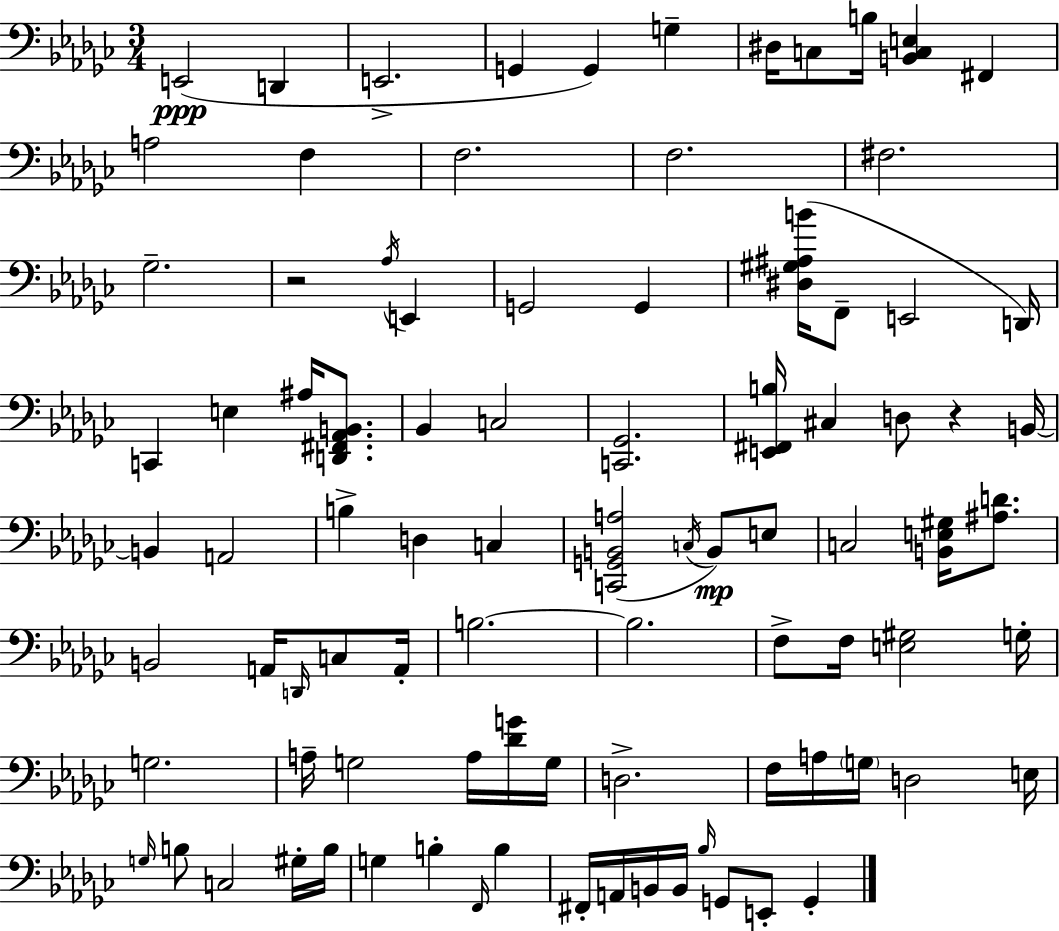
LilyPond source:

{
  \clef bass
  \numericTimeSignature
  \time 3/4
  \key ees \minor
  e,2(\ppp d,4 | e,2.-> | g,4 g,4) g4-- | dis16 c8 b16 <b, c e>4 fis,4 | \break a2 f4 | f2. | f2. | fis2. | \break ges2.-- | r2 \acciaccatura { aes16 } e,4 | g,2 g,4 | <dis gis ais b'>16( f,8-- e,2 d,16) | \break c,4 e4 ais16 <d, fis, aes, b,>8. | bes,4 c2 | <c, ges,>2. | <e, fis, b>16 cis4 d8 r4 b,16~ | \break b,4 a,2 | b4-> d4 c4 | <c, g, b, a>2( \acciaccatura { c16 } b,8\mp) e8 | c2 <b, e gis>16 <ais d'>8. | \break b,2 a,16 \grace { d,16 } c8 a,16-. | b2.~ | b2. | f8-> f16 <e gis>2 g16-. | \break g2. | a16-- g2 a16 <des' g'>16 g16 | d2.-> | f16 a16 \parenthesize g16 d2 e16 | \break \grace { g16 } b8 c2 gis16-. b16 | g4 b4-. \grace { f,16 } b4 | fis,16-. a,16 b,16 b,16 \grace { bes16 } g,8 e,8-. g,4-. | \bar "|."
}